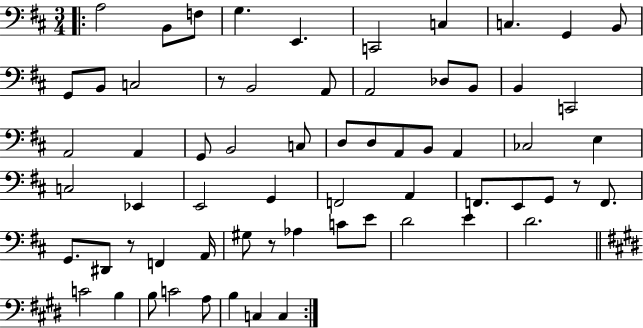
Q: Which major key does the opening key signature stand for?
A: D major